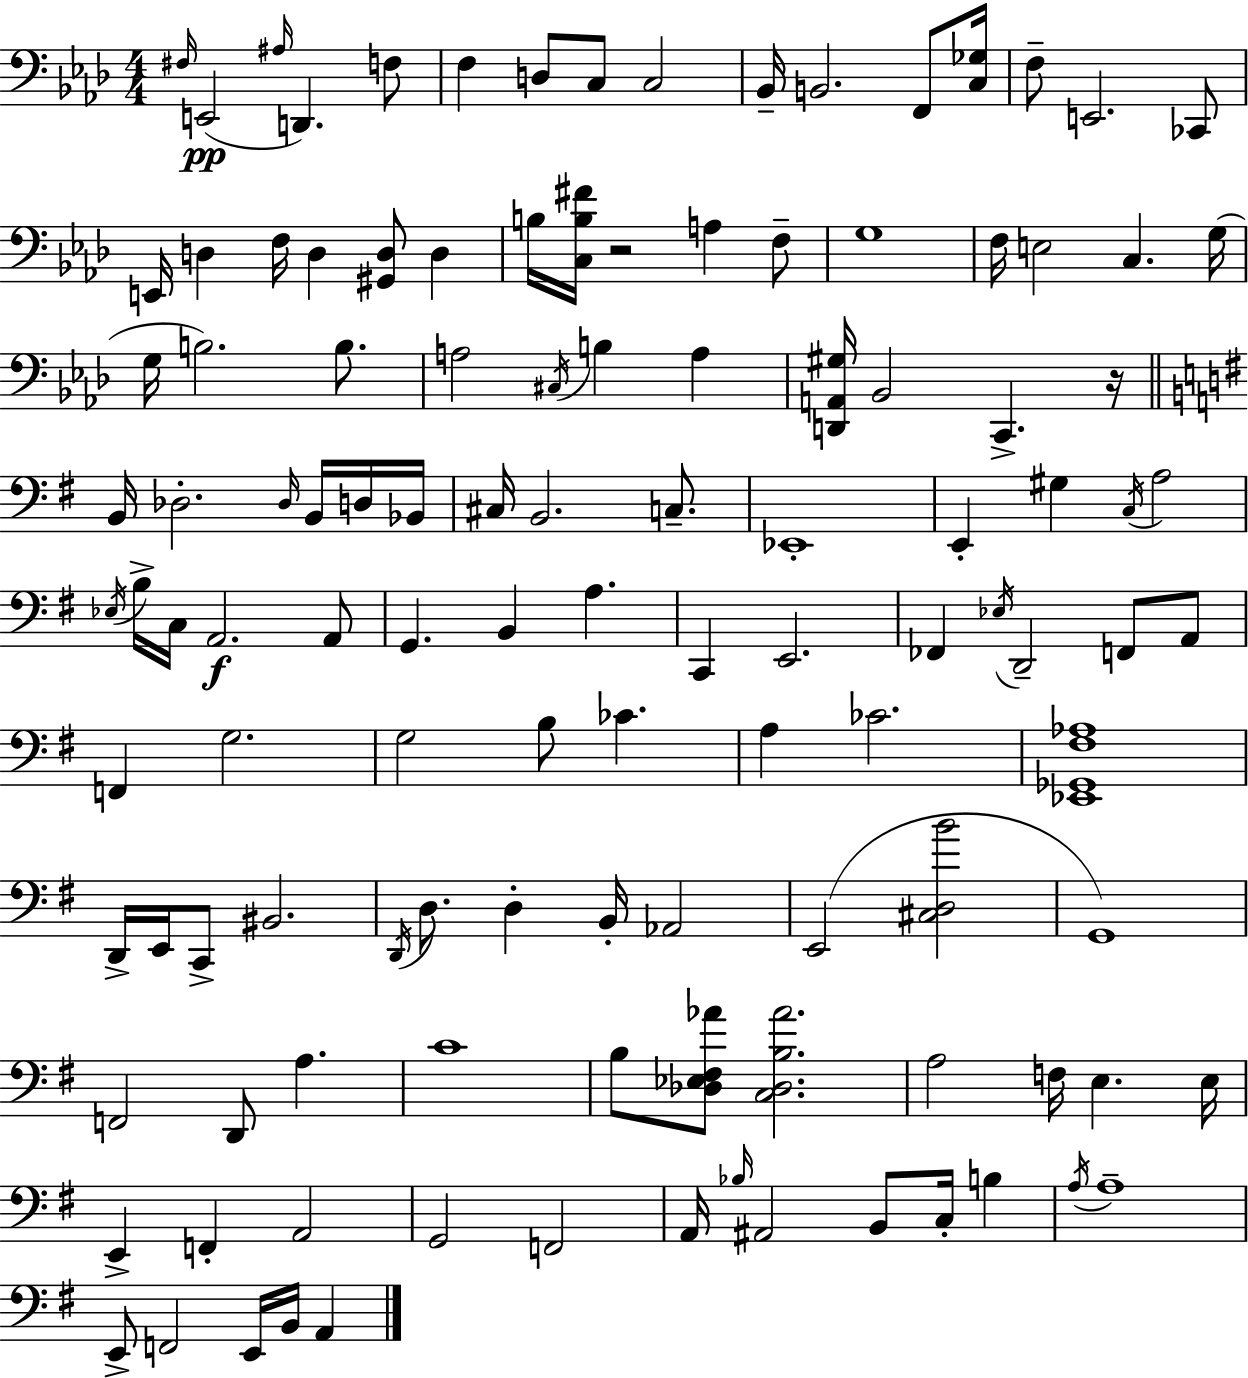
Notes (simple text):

{F#3/s} E2/h {A#3/s} D2/q. F3/e F3/q D3/e C3/e C3/h Bb2/s B2/h. F2/e [C3,Gb3]/s F3/e E2/h. Cb2/e E2/s D3/q F3/s D3/q [G#2,D3]/e D3/q B3/s [C3,B3,F#4]/s R/h A3/q F3/e G3/w F3/s E3/h C3/q. G3/s G3/s B3/h. B3/e. A3/h {C#3/s} B3/q A3/q [D2,A2,G#3]/s Bb2/h C2/q. R/s B2/s Db3/h. {Db3/s} B2/s D3/s Bb2/s C#3/s B2/h. C3/e. Eb2/w E2/q G#3/q {C3/s} A3/h {Eb3/s} B3/s C3/s A2/h. A2/e G2/q. B2/q A3/q. C2/q E2/h. Fb2/q {Eb3/s} D2/h F2/e A2/e F2/q G3/h. G3/h B3/e Cb4/q. A3/q Cb4/h. [Eb2,Gb2,F#3,Ab3]/w D2/s E2/s C2/e B#2/h. {D2/s} D3/e. D3/q B2/s Ab2/h E2/h [C#3,D3,B4]/h G2/w F2/h D2/e A3/q. C4/w B3/e [Db3,Eb3,F#3,Ab4]/e [C3,Db3,B3,Ab4]/h. A3/h F3/s E3/q. E3/s E2/q F2/q A2/h G2/h F2/h A2/s {Bb3/s} A#2/h B2/e C3/s B3/q {A3/s} A3/w E2/e F2/h E2/s B2/s A2/q